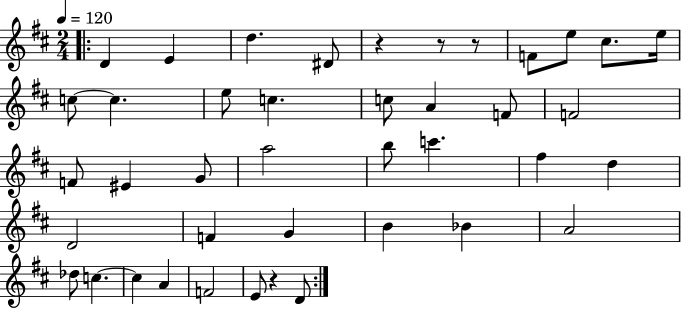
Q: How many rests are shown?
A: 4